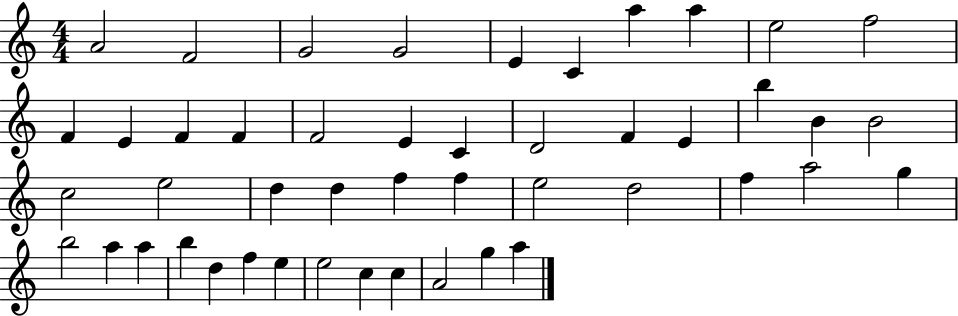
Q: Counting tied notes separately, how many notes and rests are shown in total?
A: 47